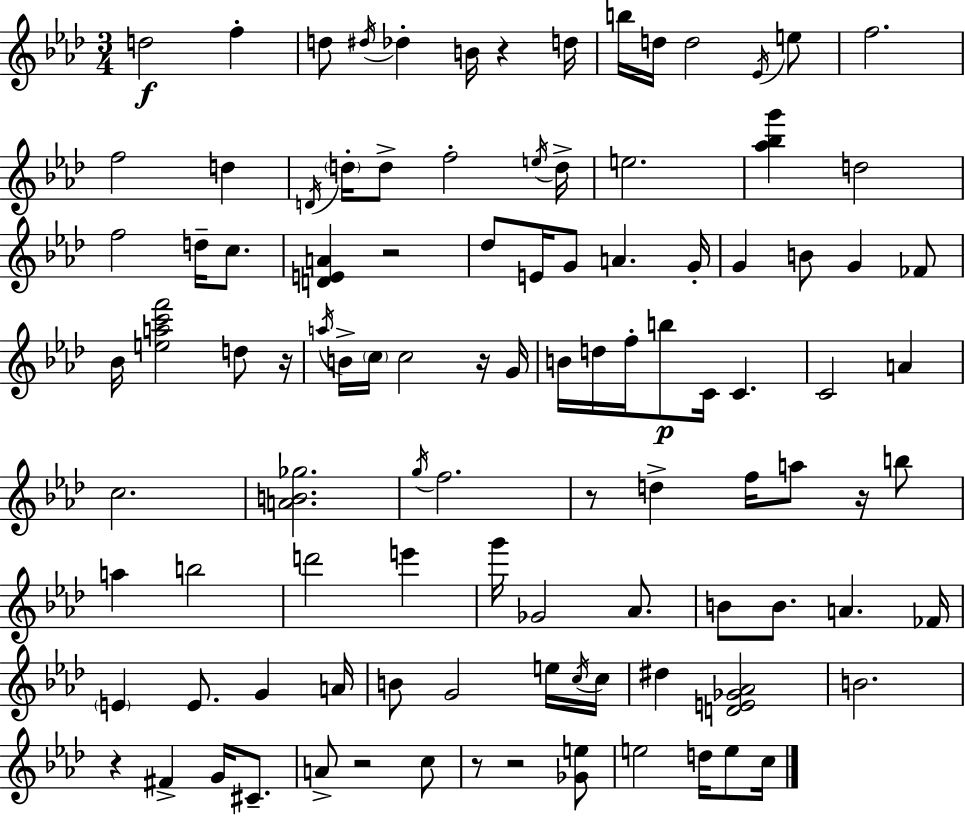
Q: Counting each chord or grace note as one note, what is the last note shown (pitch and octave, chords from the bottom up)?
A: C5